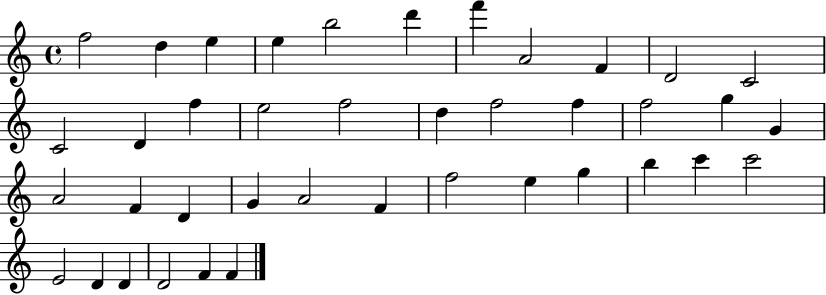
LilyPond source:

{
  \clef treble
  \time 4/4
  \defaultTimeSignature
  \key c \major
  f''2 d''4 e''4 | e''4 b''2 d'''4 | f'''4 a'2 f'4 | d'2 c'2 | \break c'2 d'4 f''4 | e''2 f''2 | d''4 f''2 f''4 | f''2 g''4 g'4 | \break a'2 f'4 d'4 | g'4 a'2 f'4 | f''2 e''4 g''4 | b''4 c'''4 c'''2 | \break e'2 d'4 d'4 | d'2 f'4 f'4 | \bar "|."
}